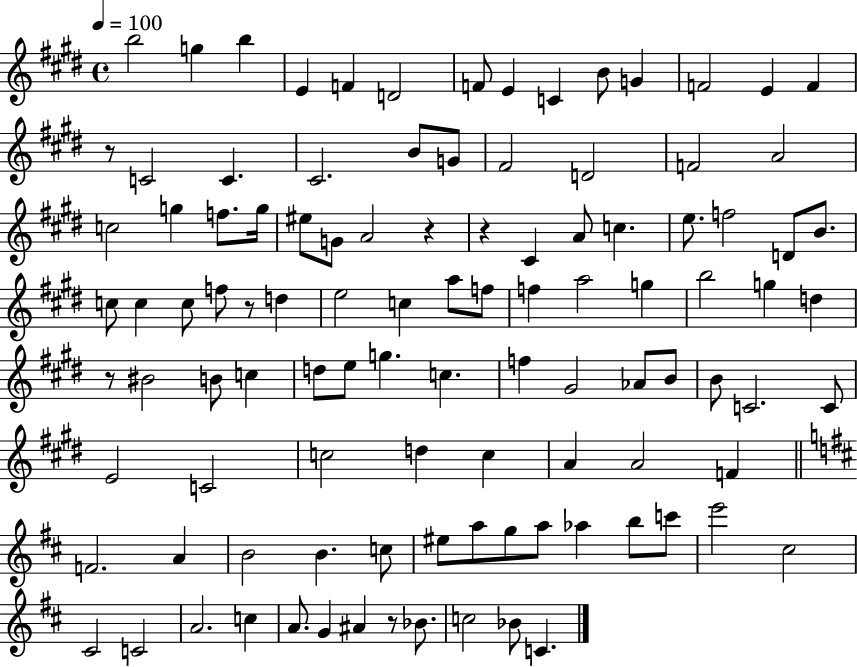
X:1
T:
M:C
L:1/8
Q:1/4=100
K:E
b4 =g2 b2 | E2 =F2 =D4 | =F E2 =C2 B =G2 | =F4 E2 =F2 |
z =C4 =C3 | C6 B =G | F4 =D4 | =F4 A4 |
=c4 =g2 =f3/2 =g/2 | ^e =G A4 z2 | z2 C2 A =c3 | e3/2 =f4 =D B3/2 |
=c =c2 =c =f z =d2 | e4 =c2 a =f | =f2 a4 =g2 | b4 =g2 =d2 |
z ^B4 =B =c2 | =d e =g3 =c3 | =f2 G4 _A B | B =C6 =C |
E4 =C4 | =c4 =d2 =c2 | A2 A4 =F2 ||
K:D
=F6 A2 | B4 B3 =c | ^e a g a _a2 b =c' | e'4 c4 |
C4 =C4 | A6 =c2 | A3/2 G2 ^A2 z _B3/2 | =c4 _B =C3 |]